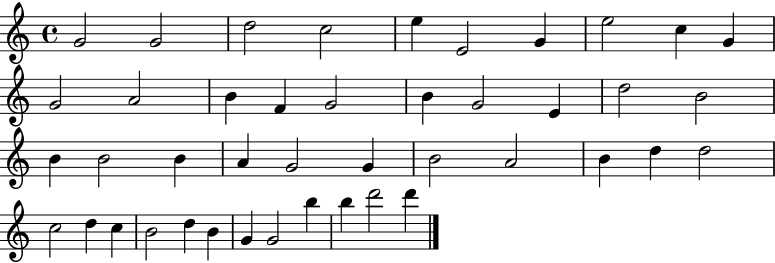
{
  \clef treble
  \time 4/4
  \defaultTimeSignature
  \key c \major
  g'2 g'2 | d''2 c''2 | e''4 e'2 g'4 | e''2 c''4 g'4 | \break g'2 a'2 | b'4 f'4 g'2 | b'4 g'2 e'4 | d''2 b'2 | \break b'4 b'2 b'4 | a'4 g'2 g'4 | b'2 a'2 | b'4 d''4 d''2 | \break c''2 d''4 c''4 | b'2 d''4 b'4 | g'4 g'2 b''4 | b''4 d'''2 d'''4 | \break \bar "|."
}